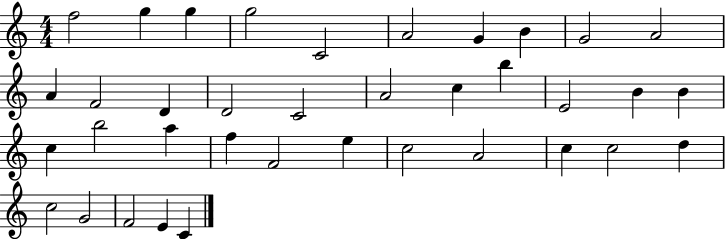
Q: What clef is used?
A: treble